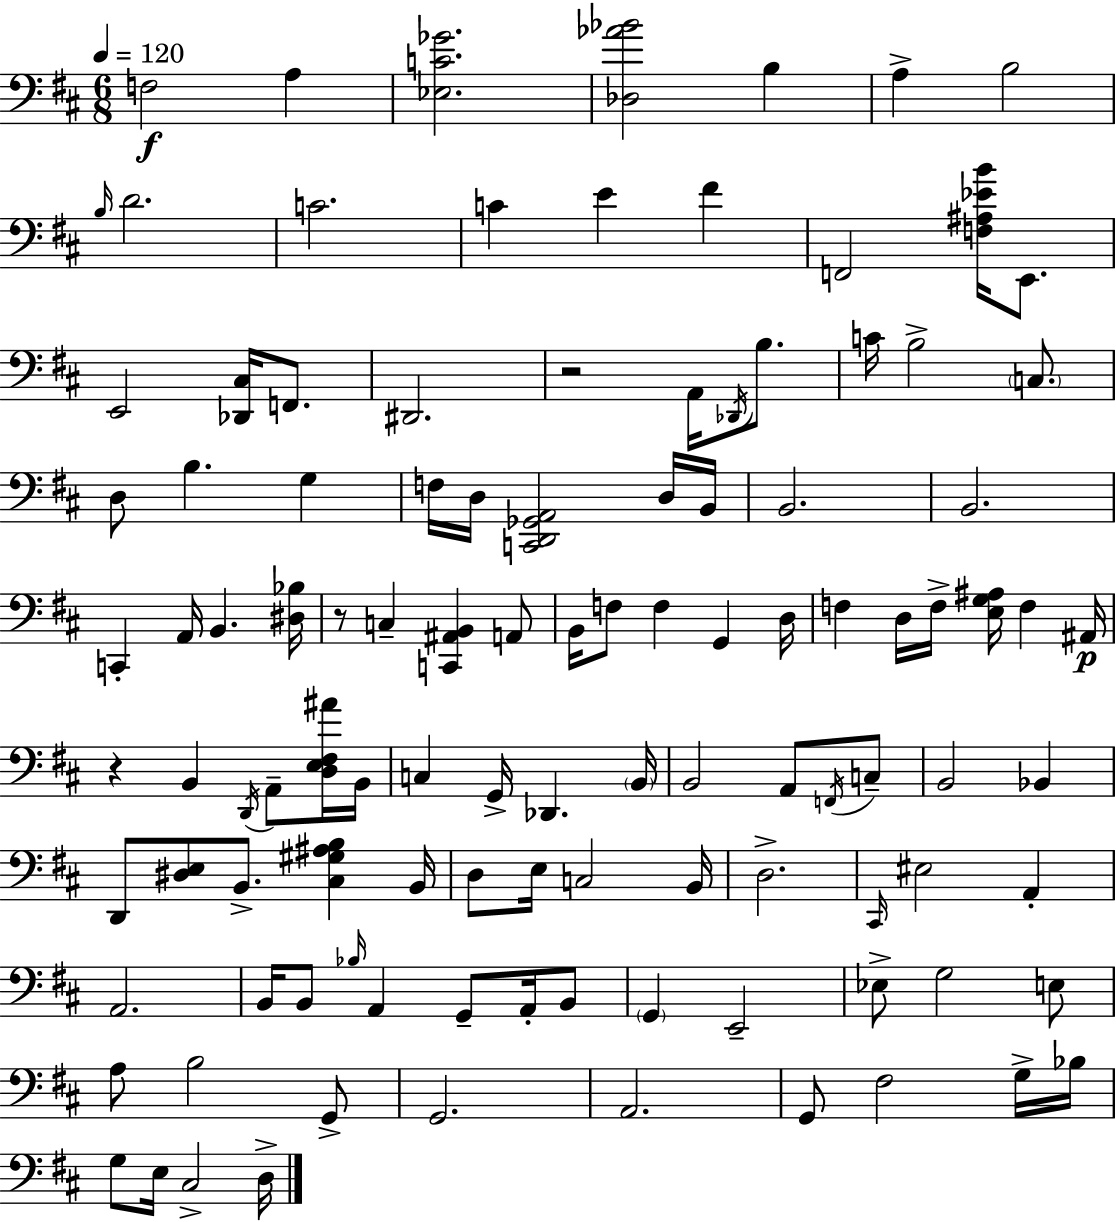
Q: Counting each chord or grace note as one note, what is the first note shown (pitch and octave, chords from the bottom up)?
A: F3